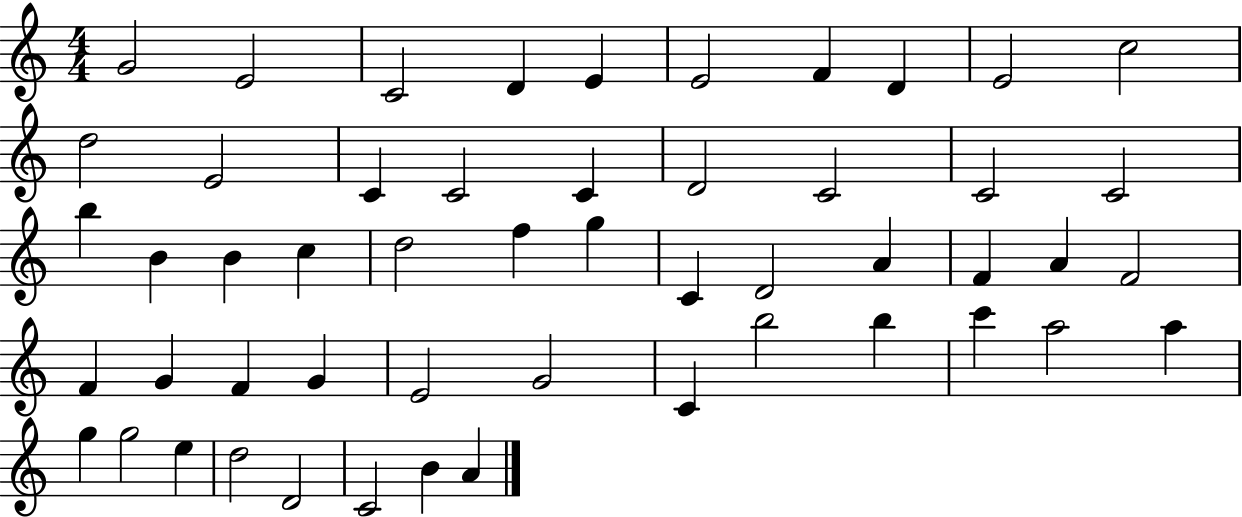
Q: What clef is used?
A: treble